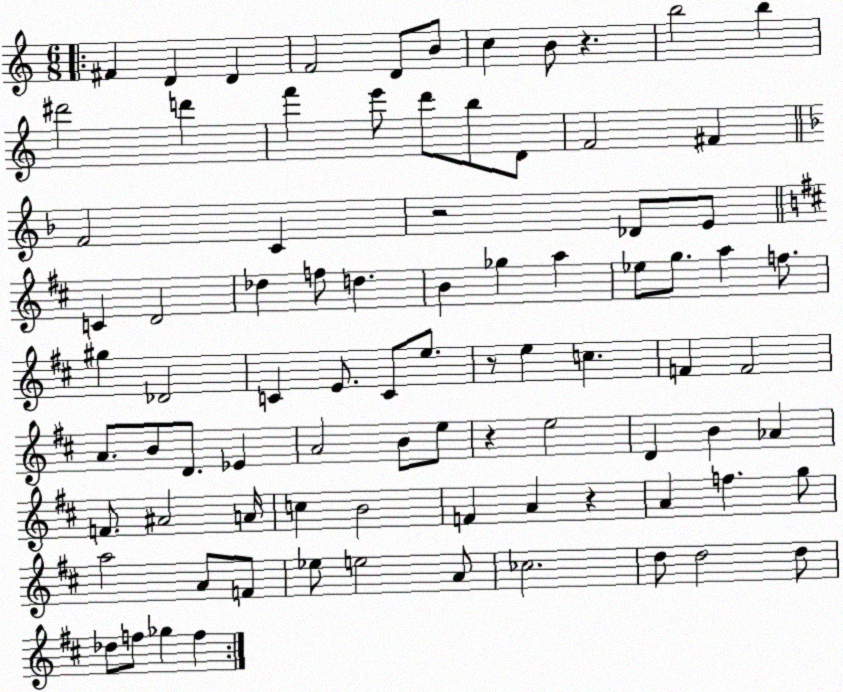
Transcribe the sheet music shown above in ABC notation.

X:1
T:
M:6/8
L:1/8
K:C
|: ^F2 D2 D2 | F4 D B | c2 B z3 | b4 b2 |
^d'4 =d'2 | f'2 e' d' b D | F4 ^F2 ||
K:F
F4 C2 | z4 _D E ||
K:Bm
=C2 D4 | _d2 =f =d3 | B2 _g2 a2 | _e g3/2 a2 =f3/2 |
^g2 _D4 | =C2 E3/2 =C e3/2 | z e2 =c3 | =F2 =F4 |
A3/2 B D3/2 _E2 | A4 B e | z2 e4 | D2 B2 _A2 |
=F3/2 ^A4 =A/2 | =c2 B4 | =F2 A2 z2 | A2 =f3 g |
a4 A =F | _e =e4 A | _c6 | d d4 d |
_d =f _g2 =f2 :|